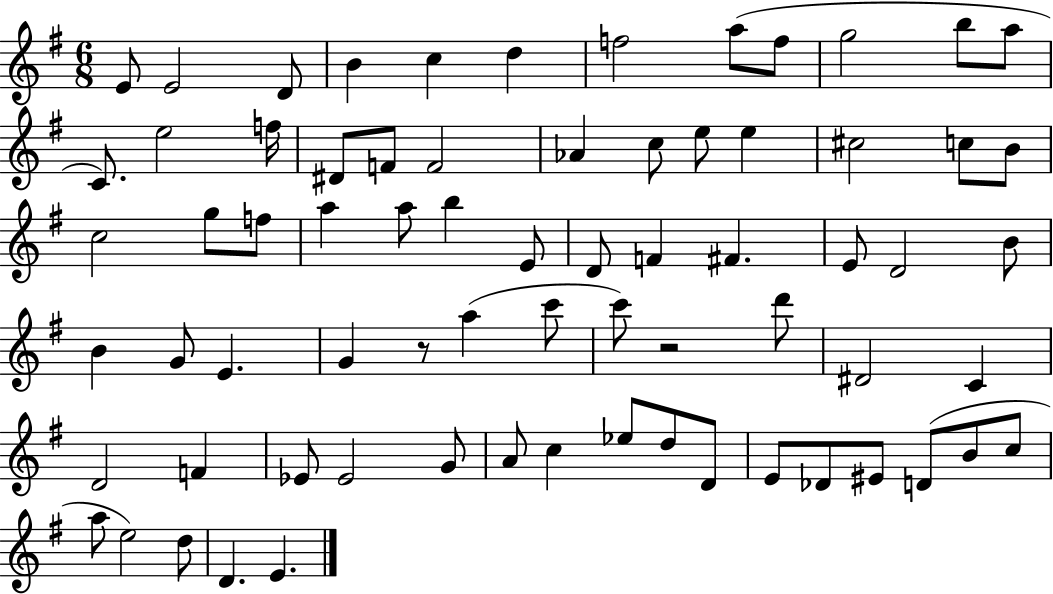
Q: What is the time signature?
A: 6/8